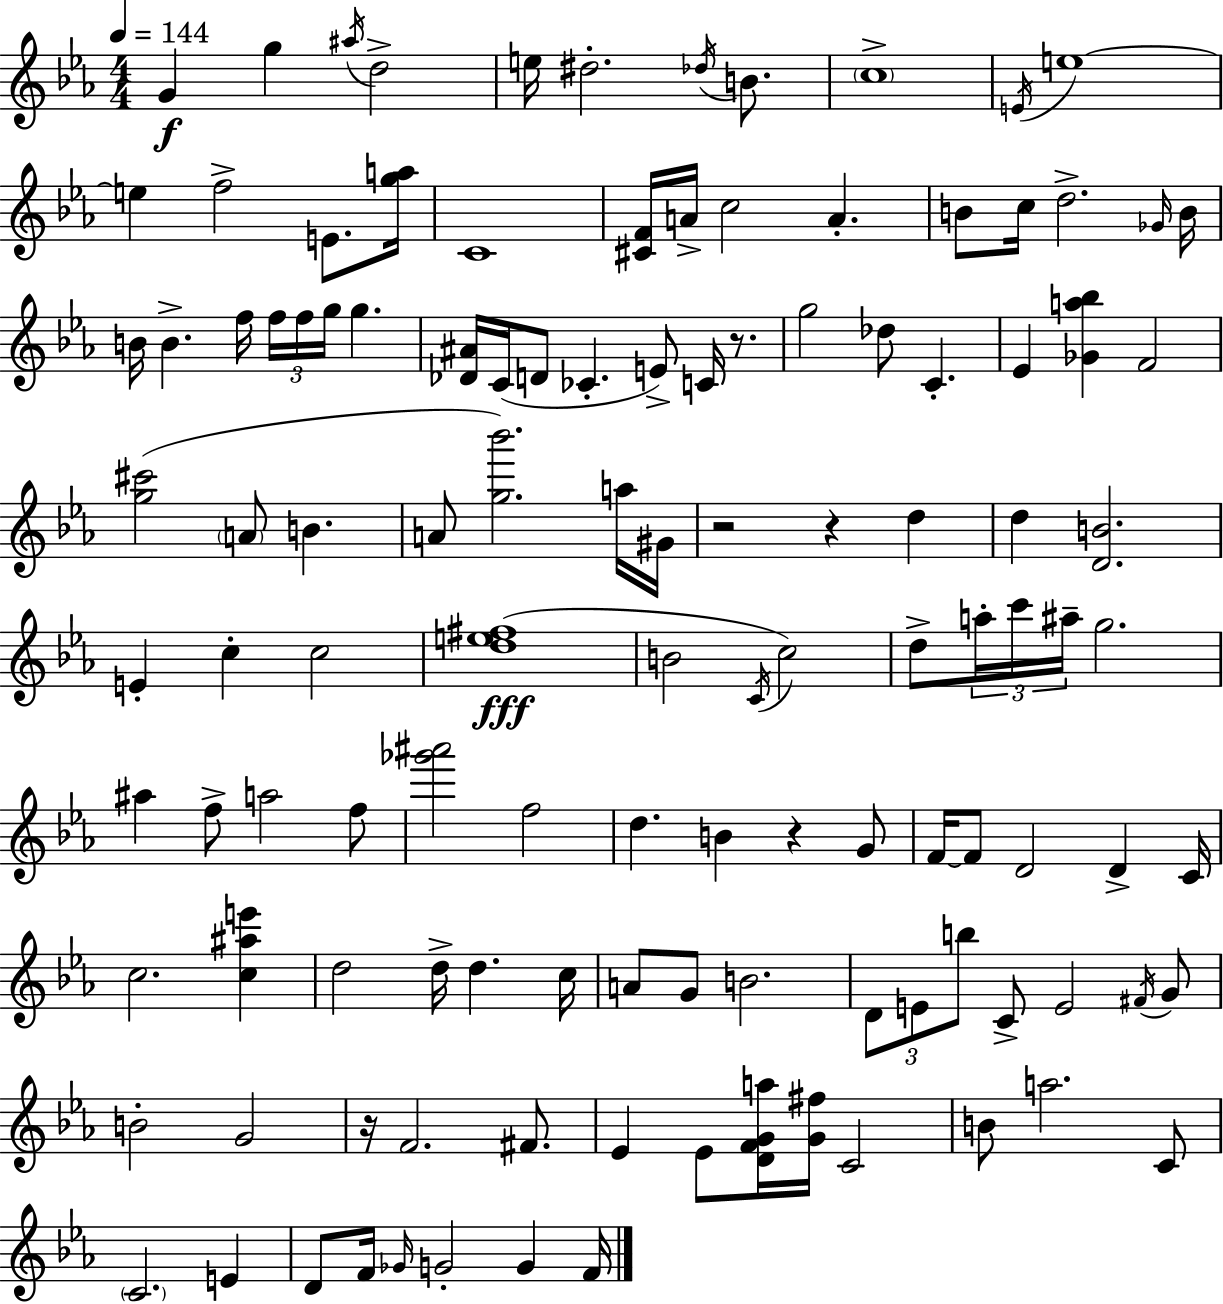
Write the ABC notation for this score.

X:1
T:
M:4/4
L:1/8
Q:1/4=144
K:Eb
!f!G2 g2 {/^a/2} !accent!d4 | =e/2 .^d6 {/_d/2} =B3/2 | !accent!c8 | {/=E/2} =e8- |
=e2 !accent!f4 =E3/2 [g=a]/2 | C8 | [^CF]/2 !accent!=A/2 =c4 .=A3 | =B c/2 !accent!d6 {_G/2} =B/2 |
=B/2 !accent!=B3 f/2 (3f/2 f/2 g/2 g3 | [_D^A]/2 (C/2 =D ._C3 !accent!=E) =C/2 z3/2 | g4 _d .C3 | E2 [_G=ab]2 F4 |
([g^c']4 =A =B3 | =A [gb']6) =a/2 ^G/2 | z4 z2 d2 | d2 [D=B]6 |
.=E2 .c2 c4 | (!fff![d=e^f]8 | =B4 {/C/2} c4) | !accent!d (3.=a/2 c'/2 !tenuto!^a/2 g6 |
^a2 !accent!f =a4 f | [_g'^a']4 f4 | d3 =B2 z2 G | F/2- F D4 !accent!D2 C/2 |
c6 [c^a=e']2 | d4 !accent!d/2 d3 c/2 | =A G =B6 | (3D =E =b !accent!C =E4 {/^F/2} G |
.=B4 G4 | z/2 F6 ^F3/2 | E2 E [DFG=a]/2 [G^f]/2 C4 | =B =a6 C |
C6 =E2 | D F/2 {_G/2} .=G4 =G2 F/2 |]